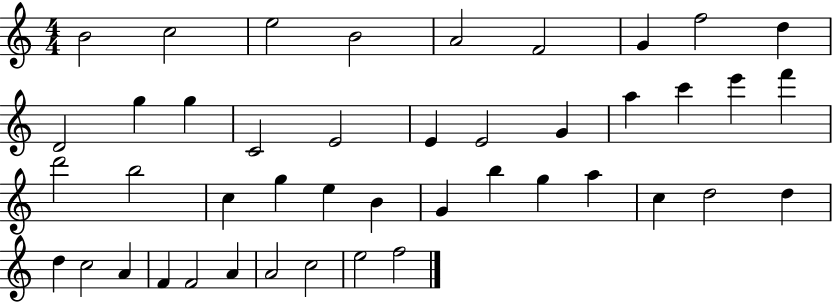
B4/h C5/h E5/h B4/h A4/h F4/h G4/q F5/h D5/q D4/h G5/q G5/q C4/h E4/h E4/q E4/h G4/q A5/q C6/q E6/q F6/q D6/h B5/h C5/q G5/q E5/q B4/q G4/q B5/q G5/q A5/q C5/q D5/h D5/q D5/q C5/h A4/q F4/q F4/h A4/q A4/h C5/h E5/h F5/h